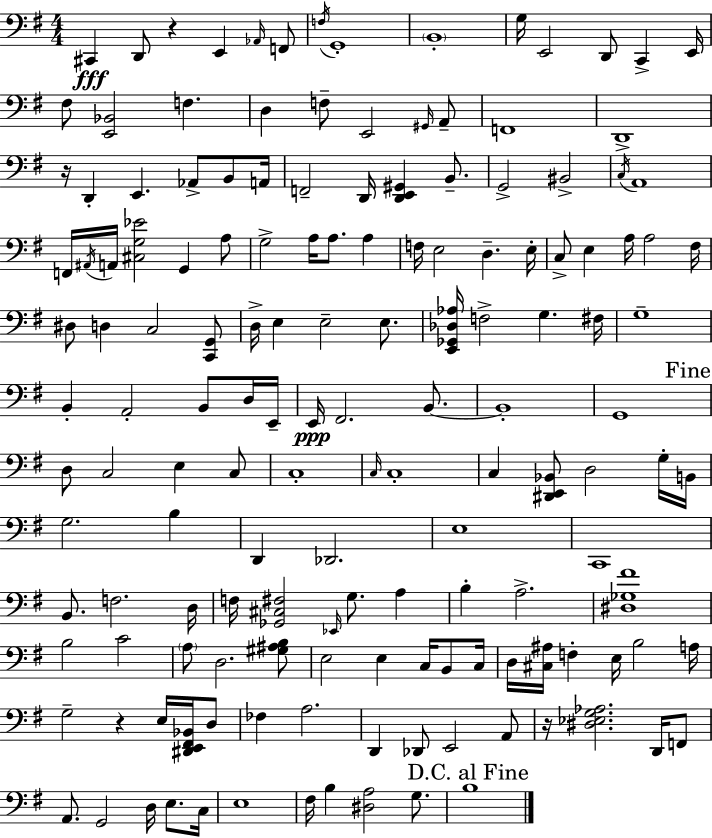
X:1
T:
M:4/4
L:1/8
K:Em clef=bass
!fff!^C,,2 D,, z2 E,,2 {_A,,/2} =F,, | {/=F,/2} .G,,8 | .B,,8 | G,/2 E,,4 D,, !accent!C,,2 E,,/2 |
F, [E,,_B,,]4 =F,3 | D,2 !tenuto!=F, E,,4 {^G,,/2} !tenuto!A,, | =F,,8 | !accent!D,,8 |
z/2 .D,,2 E,,3 !accent!_A,, B,, =A,,/2 | !tenuto!=F,,4 D,,/2 [D,,E,,^G,,]2 !tenuto!B,,3/2 | !accent!G,,4 !accent!^B,,4 | {/C,/2} A,,8 |
=F,,/2 {/^A,,/2} =A,,/2 [^C,G,_E]4 G,,2 =A, | !accent!G,4 A,/2 A,3/2 A,2 | =F,/2 E,4 !tenuto!D,3 .E,/2 | !accent!C, E,2 A,/2 A,4 F,/2 |
^D, =D,2 C,4 [C,,G,,] | !accent!D,/2 E,2 !tenuto!E,4 E,3/2 | [E,,_G,,_D,_A,]/2 !accent!=F,4 =G,3 ^F,/2 | !tenuto!G,8 |
.B,,2 .A,,4 B,, D,/2 !tenuto!E,,/2 | !ppp!E,,/2 F,,6 B,,3/2- | .B,,8 | G,,8 "^Fine"|
D, C,4 E,2 C, | .C,8 | {C,/2} .C,8 | C,2 [^D,,E,,_B,,] =D,4 .G,/2 =B,,/2 |
G,6 B,2 | D,,2 _D,,6 | E,8 | C,,8 |
B,,3/2 =F,6 D,/2 | =F,/2 [_G,,^C,^F,]4 {_E,,/2} =G,3/2 A,2 | .B,2 !accent!A,6 | [^D,_G,F]8 |
B,4 C4 | A, D,6 [^G,^A,B,] | E,4 E,2 C,/2 B,, C,/2 | D,/2 [^C,^A,]/2 .=F,2 E,/2 B,4 =A,/2 |
!tenuto!G,4 z2 E,/2 [^D,,E,,F,,_B,,]/2 =D, | _F,2 A,6 | D,,2 _D,, E,,4 A,, | z/2 [^D,_E,G,_A,]6 =D,,/2 =F,, |
A,,3/2 G,,4 D,/2 E,3/2 C,/2 | E,8 | F,/2 B,2 [^D,A,]4 G,3/2 | B,8 "^D.C. al Fine"|]